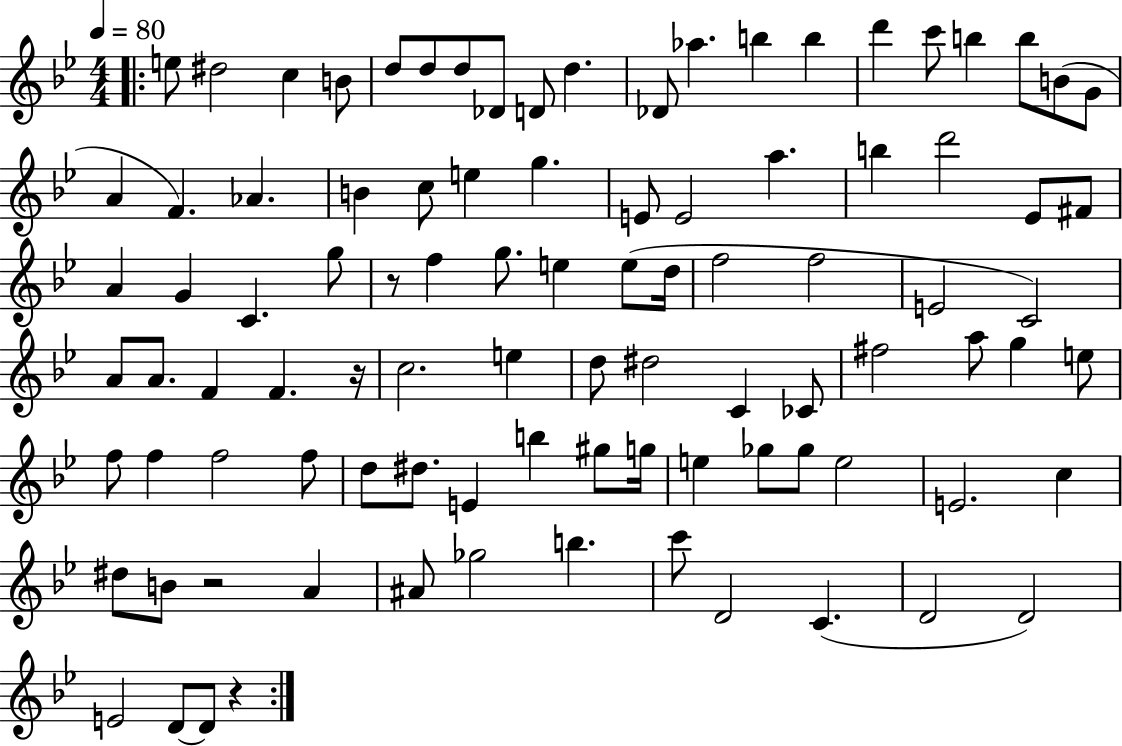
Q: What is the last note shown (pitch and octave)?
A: D4